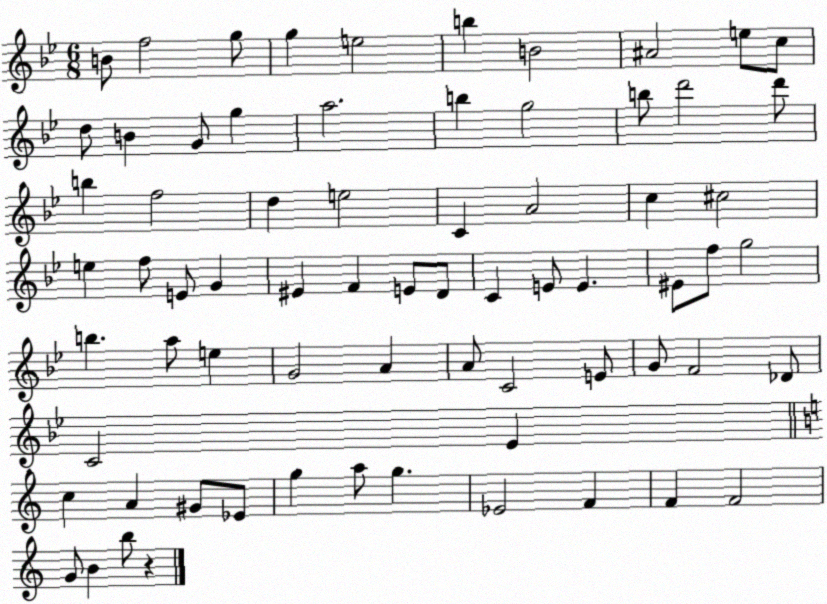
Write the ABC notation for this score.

X:1
T:
M:6/8
L:1/8
K:Bb
=B f4 g | g2 =e4 | =b2 =B4 | ^A4 =e c |
d =B2 G g2 | a6 | =b2 g4 | =b d'4 d' |
=b2 f4 | d2 =e4 | C2 A4 | c2 ^c4 |
=e2 f =E G2 | ^E2 F2 =E D | C2 =E =E3 | ^E f g4 |
=b3 a =e2 | G4 A2 | A C4 =E | G F4 _D |
C4 E2 ||
K:Am
c2 A2 ^G _E | g2 a g3 | _E4 F2 | F2 F4 |
G B2 b z2 |]